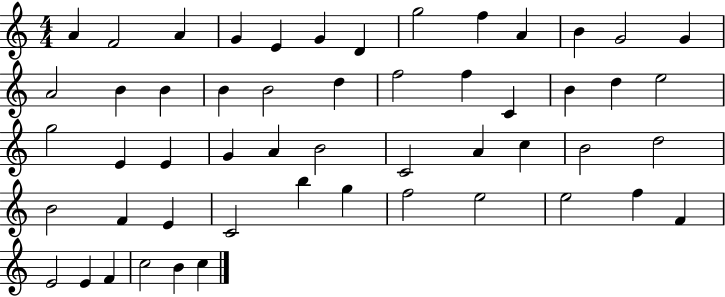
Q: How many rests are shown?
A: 0